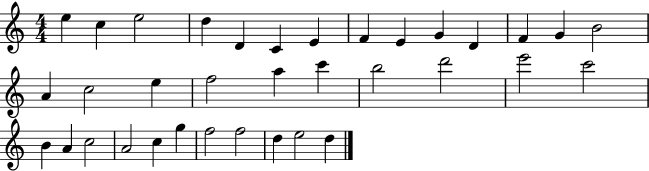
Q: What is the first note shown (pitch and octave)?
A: E5